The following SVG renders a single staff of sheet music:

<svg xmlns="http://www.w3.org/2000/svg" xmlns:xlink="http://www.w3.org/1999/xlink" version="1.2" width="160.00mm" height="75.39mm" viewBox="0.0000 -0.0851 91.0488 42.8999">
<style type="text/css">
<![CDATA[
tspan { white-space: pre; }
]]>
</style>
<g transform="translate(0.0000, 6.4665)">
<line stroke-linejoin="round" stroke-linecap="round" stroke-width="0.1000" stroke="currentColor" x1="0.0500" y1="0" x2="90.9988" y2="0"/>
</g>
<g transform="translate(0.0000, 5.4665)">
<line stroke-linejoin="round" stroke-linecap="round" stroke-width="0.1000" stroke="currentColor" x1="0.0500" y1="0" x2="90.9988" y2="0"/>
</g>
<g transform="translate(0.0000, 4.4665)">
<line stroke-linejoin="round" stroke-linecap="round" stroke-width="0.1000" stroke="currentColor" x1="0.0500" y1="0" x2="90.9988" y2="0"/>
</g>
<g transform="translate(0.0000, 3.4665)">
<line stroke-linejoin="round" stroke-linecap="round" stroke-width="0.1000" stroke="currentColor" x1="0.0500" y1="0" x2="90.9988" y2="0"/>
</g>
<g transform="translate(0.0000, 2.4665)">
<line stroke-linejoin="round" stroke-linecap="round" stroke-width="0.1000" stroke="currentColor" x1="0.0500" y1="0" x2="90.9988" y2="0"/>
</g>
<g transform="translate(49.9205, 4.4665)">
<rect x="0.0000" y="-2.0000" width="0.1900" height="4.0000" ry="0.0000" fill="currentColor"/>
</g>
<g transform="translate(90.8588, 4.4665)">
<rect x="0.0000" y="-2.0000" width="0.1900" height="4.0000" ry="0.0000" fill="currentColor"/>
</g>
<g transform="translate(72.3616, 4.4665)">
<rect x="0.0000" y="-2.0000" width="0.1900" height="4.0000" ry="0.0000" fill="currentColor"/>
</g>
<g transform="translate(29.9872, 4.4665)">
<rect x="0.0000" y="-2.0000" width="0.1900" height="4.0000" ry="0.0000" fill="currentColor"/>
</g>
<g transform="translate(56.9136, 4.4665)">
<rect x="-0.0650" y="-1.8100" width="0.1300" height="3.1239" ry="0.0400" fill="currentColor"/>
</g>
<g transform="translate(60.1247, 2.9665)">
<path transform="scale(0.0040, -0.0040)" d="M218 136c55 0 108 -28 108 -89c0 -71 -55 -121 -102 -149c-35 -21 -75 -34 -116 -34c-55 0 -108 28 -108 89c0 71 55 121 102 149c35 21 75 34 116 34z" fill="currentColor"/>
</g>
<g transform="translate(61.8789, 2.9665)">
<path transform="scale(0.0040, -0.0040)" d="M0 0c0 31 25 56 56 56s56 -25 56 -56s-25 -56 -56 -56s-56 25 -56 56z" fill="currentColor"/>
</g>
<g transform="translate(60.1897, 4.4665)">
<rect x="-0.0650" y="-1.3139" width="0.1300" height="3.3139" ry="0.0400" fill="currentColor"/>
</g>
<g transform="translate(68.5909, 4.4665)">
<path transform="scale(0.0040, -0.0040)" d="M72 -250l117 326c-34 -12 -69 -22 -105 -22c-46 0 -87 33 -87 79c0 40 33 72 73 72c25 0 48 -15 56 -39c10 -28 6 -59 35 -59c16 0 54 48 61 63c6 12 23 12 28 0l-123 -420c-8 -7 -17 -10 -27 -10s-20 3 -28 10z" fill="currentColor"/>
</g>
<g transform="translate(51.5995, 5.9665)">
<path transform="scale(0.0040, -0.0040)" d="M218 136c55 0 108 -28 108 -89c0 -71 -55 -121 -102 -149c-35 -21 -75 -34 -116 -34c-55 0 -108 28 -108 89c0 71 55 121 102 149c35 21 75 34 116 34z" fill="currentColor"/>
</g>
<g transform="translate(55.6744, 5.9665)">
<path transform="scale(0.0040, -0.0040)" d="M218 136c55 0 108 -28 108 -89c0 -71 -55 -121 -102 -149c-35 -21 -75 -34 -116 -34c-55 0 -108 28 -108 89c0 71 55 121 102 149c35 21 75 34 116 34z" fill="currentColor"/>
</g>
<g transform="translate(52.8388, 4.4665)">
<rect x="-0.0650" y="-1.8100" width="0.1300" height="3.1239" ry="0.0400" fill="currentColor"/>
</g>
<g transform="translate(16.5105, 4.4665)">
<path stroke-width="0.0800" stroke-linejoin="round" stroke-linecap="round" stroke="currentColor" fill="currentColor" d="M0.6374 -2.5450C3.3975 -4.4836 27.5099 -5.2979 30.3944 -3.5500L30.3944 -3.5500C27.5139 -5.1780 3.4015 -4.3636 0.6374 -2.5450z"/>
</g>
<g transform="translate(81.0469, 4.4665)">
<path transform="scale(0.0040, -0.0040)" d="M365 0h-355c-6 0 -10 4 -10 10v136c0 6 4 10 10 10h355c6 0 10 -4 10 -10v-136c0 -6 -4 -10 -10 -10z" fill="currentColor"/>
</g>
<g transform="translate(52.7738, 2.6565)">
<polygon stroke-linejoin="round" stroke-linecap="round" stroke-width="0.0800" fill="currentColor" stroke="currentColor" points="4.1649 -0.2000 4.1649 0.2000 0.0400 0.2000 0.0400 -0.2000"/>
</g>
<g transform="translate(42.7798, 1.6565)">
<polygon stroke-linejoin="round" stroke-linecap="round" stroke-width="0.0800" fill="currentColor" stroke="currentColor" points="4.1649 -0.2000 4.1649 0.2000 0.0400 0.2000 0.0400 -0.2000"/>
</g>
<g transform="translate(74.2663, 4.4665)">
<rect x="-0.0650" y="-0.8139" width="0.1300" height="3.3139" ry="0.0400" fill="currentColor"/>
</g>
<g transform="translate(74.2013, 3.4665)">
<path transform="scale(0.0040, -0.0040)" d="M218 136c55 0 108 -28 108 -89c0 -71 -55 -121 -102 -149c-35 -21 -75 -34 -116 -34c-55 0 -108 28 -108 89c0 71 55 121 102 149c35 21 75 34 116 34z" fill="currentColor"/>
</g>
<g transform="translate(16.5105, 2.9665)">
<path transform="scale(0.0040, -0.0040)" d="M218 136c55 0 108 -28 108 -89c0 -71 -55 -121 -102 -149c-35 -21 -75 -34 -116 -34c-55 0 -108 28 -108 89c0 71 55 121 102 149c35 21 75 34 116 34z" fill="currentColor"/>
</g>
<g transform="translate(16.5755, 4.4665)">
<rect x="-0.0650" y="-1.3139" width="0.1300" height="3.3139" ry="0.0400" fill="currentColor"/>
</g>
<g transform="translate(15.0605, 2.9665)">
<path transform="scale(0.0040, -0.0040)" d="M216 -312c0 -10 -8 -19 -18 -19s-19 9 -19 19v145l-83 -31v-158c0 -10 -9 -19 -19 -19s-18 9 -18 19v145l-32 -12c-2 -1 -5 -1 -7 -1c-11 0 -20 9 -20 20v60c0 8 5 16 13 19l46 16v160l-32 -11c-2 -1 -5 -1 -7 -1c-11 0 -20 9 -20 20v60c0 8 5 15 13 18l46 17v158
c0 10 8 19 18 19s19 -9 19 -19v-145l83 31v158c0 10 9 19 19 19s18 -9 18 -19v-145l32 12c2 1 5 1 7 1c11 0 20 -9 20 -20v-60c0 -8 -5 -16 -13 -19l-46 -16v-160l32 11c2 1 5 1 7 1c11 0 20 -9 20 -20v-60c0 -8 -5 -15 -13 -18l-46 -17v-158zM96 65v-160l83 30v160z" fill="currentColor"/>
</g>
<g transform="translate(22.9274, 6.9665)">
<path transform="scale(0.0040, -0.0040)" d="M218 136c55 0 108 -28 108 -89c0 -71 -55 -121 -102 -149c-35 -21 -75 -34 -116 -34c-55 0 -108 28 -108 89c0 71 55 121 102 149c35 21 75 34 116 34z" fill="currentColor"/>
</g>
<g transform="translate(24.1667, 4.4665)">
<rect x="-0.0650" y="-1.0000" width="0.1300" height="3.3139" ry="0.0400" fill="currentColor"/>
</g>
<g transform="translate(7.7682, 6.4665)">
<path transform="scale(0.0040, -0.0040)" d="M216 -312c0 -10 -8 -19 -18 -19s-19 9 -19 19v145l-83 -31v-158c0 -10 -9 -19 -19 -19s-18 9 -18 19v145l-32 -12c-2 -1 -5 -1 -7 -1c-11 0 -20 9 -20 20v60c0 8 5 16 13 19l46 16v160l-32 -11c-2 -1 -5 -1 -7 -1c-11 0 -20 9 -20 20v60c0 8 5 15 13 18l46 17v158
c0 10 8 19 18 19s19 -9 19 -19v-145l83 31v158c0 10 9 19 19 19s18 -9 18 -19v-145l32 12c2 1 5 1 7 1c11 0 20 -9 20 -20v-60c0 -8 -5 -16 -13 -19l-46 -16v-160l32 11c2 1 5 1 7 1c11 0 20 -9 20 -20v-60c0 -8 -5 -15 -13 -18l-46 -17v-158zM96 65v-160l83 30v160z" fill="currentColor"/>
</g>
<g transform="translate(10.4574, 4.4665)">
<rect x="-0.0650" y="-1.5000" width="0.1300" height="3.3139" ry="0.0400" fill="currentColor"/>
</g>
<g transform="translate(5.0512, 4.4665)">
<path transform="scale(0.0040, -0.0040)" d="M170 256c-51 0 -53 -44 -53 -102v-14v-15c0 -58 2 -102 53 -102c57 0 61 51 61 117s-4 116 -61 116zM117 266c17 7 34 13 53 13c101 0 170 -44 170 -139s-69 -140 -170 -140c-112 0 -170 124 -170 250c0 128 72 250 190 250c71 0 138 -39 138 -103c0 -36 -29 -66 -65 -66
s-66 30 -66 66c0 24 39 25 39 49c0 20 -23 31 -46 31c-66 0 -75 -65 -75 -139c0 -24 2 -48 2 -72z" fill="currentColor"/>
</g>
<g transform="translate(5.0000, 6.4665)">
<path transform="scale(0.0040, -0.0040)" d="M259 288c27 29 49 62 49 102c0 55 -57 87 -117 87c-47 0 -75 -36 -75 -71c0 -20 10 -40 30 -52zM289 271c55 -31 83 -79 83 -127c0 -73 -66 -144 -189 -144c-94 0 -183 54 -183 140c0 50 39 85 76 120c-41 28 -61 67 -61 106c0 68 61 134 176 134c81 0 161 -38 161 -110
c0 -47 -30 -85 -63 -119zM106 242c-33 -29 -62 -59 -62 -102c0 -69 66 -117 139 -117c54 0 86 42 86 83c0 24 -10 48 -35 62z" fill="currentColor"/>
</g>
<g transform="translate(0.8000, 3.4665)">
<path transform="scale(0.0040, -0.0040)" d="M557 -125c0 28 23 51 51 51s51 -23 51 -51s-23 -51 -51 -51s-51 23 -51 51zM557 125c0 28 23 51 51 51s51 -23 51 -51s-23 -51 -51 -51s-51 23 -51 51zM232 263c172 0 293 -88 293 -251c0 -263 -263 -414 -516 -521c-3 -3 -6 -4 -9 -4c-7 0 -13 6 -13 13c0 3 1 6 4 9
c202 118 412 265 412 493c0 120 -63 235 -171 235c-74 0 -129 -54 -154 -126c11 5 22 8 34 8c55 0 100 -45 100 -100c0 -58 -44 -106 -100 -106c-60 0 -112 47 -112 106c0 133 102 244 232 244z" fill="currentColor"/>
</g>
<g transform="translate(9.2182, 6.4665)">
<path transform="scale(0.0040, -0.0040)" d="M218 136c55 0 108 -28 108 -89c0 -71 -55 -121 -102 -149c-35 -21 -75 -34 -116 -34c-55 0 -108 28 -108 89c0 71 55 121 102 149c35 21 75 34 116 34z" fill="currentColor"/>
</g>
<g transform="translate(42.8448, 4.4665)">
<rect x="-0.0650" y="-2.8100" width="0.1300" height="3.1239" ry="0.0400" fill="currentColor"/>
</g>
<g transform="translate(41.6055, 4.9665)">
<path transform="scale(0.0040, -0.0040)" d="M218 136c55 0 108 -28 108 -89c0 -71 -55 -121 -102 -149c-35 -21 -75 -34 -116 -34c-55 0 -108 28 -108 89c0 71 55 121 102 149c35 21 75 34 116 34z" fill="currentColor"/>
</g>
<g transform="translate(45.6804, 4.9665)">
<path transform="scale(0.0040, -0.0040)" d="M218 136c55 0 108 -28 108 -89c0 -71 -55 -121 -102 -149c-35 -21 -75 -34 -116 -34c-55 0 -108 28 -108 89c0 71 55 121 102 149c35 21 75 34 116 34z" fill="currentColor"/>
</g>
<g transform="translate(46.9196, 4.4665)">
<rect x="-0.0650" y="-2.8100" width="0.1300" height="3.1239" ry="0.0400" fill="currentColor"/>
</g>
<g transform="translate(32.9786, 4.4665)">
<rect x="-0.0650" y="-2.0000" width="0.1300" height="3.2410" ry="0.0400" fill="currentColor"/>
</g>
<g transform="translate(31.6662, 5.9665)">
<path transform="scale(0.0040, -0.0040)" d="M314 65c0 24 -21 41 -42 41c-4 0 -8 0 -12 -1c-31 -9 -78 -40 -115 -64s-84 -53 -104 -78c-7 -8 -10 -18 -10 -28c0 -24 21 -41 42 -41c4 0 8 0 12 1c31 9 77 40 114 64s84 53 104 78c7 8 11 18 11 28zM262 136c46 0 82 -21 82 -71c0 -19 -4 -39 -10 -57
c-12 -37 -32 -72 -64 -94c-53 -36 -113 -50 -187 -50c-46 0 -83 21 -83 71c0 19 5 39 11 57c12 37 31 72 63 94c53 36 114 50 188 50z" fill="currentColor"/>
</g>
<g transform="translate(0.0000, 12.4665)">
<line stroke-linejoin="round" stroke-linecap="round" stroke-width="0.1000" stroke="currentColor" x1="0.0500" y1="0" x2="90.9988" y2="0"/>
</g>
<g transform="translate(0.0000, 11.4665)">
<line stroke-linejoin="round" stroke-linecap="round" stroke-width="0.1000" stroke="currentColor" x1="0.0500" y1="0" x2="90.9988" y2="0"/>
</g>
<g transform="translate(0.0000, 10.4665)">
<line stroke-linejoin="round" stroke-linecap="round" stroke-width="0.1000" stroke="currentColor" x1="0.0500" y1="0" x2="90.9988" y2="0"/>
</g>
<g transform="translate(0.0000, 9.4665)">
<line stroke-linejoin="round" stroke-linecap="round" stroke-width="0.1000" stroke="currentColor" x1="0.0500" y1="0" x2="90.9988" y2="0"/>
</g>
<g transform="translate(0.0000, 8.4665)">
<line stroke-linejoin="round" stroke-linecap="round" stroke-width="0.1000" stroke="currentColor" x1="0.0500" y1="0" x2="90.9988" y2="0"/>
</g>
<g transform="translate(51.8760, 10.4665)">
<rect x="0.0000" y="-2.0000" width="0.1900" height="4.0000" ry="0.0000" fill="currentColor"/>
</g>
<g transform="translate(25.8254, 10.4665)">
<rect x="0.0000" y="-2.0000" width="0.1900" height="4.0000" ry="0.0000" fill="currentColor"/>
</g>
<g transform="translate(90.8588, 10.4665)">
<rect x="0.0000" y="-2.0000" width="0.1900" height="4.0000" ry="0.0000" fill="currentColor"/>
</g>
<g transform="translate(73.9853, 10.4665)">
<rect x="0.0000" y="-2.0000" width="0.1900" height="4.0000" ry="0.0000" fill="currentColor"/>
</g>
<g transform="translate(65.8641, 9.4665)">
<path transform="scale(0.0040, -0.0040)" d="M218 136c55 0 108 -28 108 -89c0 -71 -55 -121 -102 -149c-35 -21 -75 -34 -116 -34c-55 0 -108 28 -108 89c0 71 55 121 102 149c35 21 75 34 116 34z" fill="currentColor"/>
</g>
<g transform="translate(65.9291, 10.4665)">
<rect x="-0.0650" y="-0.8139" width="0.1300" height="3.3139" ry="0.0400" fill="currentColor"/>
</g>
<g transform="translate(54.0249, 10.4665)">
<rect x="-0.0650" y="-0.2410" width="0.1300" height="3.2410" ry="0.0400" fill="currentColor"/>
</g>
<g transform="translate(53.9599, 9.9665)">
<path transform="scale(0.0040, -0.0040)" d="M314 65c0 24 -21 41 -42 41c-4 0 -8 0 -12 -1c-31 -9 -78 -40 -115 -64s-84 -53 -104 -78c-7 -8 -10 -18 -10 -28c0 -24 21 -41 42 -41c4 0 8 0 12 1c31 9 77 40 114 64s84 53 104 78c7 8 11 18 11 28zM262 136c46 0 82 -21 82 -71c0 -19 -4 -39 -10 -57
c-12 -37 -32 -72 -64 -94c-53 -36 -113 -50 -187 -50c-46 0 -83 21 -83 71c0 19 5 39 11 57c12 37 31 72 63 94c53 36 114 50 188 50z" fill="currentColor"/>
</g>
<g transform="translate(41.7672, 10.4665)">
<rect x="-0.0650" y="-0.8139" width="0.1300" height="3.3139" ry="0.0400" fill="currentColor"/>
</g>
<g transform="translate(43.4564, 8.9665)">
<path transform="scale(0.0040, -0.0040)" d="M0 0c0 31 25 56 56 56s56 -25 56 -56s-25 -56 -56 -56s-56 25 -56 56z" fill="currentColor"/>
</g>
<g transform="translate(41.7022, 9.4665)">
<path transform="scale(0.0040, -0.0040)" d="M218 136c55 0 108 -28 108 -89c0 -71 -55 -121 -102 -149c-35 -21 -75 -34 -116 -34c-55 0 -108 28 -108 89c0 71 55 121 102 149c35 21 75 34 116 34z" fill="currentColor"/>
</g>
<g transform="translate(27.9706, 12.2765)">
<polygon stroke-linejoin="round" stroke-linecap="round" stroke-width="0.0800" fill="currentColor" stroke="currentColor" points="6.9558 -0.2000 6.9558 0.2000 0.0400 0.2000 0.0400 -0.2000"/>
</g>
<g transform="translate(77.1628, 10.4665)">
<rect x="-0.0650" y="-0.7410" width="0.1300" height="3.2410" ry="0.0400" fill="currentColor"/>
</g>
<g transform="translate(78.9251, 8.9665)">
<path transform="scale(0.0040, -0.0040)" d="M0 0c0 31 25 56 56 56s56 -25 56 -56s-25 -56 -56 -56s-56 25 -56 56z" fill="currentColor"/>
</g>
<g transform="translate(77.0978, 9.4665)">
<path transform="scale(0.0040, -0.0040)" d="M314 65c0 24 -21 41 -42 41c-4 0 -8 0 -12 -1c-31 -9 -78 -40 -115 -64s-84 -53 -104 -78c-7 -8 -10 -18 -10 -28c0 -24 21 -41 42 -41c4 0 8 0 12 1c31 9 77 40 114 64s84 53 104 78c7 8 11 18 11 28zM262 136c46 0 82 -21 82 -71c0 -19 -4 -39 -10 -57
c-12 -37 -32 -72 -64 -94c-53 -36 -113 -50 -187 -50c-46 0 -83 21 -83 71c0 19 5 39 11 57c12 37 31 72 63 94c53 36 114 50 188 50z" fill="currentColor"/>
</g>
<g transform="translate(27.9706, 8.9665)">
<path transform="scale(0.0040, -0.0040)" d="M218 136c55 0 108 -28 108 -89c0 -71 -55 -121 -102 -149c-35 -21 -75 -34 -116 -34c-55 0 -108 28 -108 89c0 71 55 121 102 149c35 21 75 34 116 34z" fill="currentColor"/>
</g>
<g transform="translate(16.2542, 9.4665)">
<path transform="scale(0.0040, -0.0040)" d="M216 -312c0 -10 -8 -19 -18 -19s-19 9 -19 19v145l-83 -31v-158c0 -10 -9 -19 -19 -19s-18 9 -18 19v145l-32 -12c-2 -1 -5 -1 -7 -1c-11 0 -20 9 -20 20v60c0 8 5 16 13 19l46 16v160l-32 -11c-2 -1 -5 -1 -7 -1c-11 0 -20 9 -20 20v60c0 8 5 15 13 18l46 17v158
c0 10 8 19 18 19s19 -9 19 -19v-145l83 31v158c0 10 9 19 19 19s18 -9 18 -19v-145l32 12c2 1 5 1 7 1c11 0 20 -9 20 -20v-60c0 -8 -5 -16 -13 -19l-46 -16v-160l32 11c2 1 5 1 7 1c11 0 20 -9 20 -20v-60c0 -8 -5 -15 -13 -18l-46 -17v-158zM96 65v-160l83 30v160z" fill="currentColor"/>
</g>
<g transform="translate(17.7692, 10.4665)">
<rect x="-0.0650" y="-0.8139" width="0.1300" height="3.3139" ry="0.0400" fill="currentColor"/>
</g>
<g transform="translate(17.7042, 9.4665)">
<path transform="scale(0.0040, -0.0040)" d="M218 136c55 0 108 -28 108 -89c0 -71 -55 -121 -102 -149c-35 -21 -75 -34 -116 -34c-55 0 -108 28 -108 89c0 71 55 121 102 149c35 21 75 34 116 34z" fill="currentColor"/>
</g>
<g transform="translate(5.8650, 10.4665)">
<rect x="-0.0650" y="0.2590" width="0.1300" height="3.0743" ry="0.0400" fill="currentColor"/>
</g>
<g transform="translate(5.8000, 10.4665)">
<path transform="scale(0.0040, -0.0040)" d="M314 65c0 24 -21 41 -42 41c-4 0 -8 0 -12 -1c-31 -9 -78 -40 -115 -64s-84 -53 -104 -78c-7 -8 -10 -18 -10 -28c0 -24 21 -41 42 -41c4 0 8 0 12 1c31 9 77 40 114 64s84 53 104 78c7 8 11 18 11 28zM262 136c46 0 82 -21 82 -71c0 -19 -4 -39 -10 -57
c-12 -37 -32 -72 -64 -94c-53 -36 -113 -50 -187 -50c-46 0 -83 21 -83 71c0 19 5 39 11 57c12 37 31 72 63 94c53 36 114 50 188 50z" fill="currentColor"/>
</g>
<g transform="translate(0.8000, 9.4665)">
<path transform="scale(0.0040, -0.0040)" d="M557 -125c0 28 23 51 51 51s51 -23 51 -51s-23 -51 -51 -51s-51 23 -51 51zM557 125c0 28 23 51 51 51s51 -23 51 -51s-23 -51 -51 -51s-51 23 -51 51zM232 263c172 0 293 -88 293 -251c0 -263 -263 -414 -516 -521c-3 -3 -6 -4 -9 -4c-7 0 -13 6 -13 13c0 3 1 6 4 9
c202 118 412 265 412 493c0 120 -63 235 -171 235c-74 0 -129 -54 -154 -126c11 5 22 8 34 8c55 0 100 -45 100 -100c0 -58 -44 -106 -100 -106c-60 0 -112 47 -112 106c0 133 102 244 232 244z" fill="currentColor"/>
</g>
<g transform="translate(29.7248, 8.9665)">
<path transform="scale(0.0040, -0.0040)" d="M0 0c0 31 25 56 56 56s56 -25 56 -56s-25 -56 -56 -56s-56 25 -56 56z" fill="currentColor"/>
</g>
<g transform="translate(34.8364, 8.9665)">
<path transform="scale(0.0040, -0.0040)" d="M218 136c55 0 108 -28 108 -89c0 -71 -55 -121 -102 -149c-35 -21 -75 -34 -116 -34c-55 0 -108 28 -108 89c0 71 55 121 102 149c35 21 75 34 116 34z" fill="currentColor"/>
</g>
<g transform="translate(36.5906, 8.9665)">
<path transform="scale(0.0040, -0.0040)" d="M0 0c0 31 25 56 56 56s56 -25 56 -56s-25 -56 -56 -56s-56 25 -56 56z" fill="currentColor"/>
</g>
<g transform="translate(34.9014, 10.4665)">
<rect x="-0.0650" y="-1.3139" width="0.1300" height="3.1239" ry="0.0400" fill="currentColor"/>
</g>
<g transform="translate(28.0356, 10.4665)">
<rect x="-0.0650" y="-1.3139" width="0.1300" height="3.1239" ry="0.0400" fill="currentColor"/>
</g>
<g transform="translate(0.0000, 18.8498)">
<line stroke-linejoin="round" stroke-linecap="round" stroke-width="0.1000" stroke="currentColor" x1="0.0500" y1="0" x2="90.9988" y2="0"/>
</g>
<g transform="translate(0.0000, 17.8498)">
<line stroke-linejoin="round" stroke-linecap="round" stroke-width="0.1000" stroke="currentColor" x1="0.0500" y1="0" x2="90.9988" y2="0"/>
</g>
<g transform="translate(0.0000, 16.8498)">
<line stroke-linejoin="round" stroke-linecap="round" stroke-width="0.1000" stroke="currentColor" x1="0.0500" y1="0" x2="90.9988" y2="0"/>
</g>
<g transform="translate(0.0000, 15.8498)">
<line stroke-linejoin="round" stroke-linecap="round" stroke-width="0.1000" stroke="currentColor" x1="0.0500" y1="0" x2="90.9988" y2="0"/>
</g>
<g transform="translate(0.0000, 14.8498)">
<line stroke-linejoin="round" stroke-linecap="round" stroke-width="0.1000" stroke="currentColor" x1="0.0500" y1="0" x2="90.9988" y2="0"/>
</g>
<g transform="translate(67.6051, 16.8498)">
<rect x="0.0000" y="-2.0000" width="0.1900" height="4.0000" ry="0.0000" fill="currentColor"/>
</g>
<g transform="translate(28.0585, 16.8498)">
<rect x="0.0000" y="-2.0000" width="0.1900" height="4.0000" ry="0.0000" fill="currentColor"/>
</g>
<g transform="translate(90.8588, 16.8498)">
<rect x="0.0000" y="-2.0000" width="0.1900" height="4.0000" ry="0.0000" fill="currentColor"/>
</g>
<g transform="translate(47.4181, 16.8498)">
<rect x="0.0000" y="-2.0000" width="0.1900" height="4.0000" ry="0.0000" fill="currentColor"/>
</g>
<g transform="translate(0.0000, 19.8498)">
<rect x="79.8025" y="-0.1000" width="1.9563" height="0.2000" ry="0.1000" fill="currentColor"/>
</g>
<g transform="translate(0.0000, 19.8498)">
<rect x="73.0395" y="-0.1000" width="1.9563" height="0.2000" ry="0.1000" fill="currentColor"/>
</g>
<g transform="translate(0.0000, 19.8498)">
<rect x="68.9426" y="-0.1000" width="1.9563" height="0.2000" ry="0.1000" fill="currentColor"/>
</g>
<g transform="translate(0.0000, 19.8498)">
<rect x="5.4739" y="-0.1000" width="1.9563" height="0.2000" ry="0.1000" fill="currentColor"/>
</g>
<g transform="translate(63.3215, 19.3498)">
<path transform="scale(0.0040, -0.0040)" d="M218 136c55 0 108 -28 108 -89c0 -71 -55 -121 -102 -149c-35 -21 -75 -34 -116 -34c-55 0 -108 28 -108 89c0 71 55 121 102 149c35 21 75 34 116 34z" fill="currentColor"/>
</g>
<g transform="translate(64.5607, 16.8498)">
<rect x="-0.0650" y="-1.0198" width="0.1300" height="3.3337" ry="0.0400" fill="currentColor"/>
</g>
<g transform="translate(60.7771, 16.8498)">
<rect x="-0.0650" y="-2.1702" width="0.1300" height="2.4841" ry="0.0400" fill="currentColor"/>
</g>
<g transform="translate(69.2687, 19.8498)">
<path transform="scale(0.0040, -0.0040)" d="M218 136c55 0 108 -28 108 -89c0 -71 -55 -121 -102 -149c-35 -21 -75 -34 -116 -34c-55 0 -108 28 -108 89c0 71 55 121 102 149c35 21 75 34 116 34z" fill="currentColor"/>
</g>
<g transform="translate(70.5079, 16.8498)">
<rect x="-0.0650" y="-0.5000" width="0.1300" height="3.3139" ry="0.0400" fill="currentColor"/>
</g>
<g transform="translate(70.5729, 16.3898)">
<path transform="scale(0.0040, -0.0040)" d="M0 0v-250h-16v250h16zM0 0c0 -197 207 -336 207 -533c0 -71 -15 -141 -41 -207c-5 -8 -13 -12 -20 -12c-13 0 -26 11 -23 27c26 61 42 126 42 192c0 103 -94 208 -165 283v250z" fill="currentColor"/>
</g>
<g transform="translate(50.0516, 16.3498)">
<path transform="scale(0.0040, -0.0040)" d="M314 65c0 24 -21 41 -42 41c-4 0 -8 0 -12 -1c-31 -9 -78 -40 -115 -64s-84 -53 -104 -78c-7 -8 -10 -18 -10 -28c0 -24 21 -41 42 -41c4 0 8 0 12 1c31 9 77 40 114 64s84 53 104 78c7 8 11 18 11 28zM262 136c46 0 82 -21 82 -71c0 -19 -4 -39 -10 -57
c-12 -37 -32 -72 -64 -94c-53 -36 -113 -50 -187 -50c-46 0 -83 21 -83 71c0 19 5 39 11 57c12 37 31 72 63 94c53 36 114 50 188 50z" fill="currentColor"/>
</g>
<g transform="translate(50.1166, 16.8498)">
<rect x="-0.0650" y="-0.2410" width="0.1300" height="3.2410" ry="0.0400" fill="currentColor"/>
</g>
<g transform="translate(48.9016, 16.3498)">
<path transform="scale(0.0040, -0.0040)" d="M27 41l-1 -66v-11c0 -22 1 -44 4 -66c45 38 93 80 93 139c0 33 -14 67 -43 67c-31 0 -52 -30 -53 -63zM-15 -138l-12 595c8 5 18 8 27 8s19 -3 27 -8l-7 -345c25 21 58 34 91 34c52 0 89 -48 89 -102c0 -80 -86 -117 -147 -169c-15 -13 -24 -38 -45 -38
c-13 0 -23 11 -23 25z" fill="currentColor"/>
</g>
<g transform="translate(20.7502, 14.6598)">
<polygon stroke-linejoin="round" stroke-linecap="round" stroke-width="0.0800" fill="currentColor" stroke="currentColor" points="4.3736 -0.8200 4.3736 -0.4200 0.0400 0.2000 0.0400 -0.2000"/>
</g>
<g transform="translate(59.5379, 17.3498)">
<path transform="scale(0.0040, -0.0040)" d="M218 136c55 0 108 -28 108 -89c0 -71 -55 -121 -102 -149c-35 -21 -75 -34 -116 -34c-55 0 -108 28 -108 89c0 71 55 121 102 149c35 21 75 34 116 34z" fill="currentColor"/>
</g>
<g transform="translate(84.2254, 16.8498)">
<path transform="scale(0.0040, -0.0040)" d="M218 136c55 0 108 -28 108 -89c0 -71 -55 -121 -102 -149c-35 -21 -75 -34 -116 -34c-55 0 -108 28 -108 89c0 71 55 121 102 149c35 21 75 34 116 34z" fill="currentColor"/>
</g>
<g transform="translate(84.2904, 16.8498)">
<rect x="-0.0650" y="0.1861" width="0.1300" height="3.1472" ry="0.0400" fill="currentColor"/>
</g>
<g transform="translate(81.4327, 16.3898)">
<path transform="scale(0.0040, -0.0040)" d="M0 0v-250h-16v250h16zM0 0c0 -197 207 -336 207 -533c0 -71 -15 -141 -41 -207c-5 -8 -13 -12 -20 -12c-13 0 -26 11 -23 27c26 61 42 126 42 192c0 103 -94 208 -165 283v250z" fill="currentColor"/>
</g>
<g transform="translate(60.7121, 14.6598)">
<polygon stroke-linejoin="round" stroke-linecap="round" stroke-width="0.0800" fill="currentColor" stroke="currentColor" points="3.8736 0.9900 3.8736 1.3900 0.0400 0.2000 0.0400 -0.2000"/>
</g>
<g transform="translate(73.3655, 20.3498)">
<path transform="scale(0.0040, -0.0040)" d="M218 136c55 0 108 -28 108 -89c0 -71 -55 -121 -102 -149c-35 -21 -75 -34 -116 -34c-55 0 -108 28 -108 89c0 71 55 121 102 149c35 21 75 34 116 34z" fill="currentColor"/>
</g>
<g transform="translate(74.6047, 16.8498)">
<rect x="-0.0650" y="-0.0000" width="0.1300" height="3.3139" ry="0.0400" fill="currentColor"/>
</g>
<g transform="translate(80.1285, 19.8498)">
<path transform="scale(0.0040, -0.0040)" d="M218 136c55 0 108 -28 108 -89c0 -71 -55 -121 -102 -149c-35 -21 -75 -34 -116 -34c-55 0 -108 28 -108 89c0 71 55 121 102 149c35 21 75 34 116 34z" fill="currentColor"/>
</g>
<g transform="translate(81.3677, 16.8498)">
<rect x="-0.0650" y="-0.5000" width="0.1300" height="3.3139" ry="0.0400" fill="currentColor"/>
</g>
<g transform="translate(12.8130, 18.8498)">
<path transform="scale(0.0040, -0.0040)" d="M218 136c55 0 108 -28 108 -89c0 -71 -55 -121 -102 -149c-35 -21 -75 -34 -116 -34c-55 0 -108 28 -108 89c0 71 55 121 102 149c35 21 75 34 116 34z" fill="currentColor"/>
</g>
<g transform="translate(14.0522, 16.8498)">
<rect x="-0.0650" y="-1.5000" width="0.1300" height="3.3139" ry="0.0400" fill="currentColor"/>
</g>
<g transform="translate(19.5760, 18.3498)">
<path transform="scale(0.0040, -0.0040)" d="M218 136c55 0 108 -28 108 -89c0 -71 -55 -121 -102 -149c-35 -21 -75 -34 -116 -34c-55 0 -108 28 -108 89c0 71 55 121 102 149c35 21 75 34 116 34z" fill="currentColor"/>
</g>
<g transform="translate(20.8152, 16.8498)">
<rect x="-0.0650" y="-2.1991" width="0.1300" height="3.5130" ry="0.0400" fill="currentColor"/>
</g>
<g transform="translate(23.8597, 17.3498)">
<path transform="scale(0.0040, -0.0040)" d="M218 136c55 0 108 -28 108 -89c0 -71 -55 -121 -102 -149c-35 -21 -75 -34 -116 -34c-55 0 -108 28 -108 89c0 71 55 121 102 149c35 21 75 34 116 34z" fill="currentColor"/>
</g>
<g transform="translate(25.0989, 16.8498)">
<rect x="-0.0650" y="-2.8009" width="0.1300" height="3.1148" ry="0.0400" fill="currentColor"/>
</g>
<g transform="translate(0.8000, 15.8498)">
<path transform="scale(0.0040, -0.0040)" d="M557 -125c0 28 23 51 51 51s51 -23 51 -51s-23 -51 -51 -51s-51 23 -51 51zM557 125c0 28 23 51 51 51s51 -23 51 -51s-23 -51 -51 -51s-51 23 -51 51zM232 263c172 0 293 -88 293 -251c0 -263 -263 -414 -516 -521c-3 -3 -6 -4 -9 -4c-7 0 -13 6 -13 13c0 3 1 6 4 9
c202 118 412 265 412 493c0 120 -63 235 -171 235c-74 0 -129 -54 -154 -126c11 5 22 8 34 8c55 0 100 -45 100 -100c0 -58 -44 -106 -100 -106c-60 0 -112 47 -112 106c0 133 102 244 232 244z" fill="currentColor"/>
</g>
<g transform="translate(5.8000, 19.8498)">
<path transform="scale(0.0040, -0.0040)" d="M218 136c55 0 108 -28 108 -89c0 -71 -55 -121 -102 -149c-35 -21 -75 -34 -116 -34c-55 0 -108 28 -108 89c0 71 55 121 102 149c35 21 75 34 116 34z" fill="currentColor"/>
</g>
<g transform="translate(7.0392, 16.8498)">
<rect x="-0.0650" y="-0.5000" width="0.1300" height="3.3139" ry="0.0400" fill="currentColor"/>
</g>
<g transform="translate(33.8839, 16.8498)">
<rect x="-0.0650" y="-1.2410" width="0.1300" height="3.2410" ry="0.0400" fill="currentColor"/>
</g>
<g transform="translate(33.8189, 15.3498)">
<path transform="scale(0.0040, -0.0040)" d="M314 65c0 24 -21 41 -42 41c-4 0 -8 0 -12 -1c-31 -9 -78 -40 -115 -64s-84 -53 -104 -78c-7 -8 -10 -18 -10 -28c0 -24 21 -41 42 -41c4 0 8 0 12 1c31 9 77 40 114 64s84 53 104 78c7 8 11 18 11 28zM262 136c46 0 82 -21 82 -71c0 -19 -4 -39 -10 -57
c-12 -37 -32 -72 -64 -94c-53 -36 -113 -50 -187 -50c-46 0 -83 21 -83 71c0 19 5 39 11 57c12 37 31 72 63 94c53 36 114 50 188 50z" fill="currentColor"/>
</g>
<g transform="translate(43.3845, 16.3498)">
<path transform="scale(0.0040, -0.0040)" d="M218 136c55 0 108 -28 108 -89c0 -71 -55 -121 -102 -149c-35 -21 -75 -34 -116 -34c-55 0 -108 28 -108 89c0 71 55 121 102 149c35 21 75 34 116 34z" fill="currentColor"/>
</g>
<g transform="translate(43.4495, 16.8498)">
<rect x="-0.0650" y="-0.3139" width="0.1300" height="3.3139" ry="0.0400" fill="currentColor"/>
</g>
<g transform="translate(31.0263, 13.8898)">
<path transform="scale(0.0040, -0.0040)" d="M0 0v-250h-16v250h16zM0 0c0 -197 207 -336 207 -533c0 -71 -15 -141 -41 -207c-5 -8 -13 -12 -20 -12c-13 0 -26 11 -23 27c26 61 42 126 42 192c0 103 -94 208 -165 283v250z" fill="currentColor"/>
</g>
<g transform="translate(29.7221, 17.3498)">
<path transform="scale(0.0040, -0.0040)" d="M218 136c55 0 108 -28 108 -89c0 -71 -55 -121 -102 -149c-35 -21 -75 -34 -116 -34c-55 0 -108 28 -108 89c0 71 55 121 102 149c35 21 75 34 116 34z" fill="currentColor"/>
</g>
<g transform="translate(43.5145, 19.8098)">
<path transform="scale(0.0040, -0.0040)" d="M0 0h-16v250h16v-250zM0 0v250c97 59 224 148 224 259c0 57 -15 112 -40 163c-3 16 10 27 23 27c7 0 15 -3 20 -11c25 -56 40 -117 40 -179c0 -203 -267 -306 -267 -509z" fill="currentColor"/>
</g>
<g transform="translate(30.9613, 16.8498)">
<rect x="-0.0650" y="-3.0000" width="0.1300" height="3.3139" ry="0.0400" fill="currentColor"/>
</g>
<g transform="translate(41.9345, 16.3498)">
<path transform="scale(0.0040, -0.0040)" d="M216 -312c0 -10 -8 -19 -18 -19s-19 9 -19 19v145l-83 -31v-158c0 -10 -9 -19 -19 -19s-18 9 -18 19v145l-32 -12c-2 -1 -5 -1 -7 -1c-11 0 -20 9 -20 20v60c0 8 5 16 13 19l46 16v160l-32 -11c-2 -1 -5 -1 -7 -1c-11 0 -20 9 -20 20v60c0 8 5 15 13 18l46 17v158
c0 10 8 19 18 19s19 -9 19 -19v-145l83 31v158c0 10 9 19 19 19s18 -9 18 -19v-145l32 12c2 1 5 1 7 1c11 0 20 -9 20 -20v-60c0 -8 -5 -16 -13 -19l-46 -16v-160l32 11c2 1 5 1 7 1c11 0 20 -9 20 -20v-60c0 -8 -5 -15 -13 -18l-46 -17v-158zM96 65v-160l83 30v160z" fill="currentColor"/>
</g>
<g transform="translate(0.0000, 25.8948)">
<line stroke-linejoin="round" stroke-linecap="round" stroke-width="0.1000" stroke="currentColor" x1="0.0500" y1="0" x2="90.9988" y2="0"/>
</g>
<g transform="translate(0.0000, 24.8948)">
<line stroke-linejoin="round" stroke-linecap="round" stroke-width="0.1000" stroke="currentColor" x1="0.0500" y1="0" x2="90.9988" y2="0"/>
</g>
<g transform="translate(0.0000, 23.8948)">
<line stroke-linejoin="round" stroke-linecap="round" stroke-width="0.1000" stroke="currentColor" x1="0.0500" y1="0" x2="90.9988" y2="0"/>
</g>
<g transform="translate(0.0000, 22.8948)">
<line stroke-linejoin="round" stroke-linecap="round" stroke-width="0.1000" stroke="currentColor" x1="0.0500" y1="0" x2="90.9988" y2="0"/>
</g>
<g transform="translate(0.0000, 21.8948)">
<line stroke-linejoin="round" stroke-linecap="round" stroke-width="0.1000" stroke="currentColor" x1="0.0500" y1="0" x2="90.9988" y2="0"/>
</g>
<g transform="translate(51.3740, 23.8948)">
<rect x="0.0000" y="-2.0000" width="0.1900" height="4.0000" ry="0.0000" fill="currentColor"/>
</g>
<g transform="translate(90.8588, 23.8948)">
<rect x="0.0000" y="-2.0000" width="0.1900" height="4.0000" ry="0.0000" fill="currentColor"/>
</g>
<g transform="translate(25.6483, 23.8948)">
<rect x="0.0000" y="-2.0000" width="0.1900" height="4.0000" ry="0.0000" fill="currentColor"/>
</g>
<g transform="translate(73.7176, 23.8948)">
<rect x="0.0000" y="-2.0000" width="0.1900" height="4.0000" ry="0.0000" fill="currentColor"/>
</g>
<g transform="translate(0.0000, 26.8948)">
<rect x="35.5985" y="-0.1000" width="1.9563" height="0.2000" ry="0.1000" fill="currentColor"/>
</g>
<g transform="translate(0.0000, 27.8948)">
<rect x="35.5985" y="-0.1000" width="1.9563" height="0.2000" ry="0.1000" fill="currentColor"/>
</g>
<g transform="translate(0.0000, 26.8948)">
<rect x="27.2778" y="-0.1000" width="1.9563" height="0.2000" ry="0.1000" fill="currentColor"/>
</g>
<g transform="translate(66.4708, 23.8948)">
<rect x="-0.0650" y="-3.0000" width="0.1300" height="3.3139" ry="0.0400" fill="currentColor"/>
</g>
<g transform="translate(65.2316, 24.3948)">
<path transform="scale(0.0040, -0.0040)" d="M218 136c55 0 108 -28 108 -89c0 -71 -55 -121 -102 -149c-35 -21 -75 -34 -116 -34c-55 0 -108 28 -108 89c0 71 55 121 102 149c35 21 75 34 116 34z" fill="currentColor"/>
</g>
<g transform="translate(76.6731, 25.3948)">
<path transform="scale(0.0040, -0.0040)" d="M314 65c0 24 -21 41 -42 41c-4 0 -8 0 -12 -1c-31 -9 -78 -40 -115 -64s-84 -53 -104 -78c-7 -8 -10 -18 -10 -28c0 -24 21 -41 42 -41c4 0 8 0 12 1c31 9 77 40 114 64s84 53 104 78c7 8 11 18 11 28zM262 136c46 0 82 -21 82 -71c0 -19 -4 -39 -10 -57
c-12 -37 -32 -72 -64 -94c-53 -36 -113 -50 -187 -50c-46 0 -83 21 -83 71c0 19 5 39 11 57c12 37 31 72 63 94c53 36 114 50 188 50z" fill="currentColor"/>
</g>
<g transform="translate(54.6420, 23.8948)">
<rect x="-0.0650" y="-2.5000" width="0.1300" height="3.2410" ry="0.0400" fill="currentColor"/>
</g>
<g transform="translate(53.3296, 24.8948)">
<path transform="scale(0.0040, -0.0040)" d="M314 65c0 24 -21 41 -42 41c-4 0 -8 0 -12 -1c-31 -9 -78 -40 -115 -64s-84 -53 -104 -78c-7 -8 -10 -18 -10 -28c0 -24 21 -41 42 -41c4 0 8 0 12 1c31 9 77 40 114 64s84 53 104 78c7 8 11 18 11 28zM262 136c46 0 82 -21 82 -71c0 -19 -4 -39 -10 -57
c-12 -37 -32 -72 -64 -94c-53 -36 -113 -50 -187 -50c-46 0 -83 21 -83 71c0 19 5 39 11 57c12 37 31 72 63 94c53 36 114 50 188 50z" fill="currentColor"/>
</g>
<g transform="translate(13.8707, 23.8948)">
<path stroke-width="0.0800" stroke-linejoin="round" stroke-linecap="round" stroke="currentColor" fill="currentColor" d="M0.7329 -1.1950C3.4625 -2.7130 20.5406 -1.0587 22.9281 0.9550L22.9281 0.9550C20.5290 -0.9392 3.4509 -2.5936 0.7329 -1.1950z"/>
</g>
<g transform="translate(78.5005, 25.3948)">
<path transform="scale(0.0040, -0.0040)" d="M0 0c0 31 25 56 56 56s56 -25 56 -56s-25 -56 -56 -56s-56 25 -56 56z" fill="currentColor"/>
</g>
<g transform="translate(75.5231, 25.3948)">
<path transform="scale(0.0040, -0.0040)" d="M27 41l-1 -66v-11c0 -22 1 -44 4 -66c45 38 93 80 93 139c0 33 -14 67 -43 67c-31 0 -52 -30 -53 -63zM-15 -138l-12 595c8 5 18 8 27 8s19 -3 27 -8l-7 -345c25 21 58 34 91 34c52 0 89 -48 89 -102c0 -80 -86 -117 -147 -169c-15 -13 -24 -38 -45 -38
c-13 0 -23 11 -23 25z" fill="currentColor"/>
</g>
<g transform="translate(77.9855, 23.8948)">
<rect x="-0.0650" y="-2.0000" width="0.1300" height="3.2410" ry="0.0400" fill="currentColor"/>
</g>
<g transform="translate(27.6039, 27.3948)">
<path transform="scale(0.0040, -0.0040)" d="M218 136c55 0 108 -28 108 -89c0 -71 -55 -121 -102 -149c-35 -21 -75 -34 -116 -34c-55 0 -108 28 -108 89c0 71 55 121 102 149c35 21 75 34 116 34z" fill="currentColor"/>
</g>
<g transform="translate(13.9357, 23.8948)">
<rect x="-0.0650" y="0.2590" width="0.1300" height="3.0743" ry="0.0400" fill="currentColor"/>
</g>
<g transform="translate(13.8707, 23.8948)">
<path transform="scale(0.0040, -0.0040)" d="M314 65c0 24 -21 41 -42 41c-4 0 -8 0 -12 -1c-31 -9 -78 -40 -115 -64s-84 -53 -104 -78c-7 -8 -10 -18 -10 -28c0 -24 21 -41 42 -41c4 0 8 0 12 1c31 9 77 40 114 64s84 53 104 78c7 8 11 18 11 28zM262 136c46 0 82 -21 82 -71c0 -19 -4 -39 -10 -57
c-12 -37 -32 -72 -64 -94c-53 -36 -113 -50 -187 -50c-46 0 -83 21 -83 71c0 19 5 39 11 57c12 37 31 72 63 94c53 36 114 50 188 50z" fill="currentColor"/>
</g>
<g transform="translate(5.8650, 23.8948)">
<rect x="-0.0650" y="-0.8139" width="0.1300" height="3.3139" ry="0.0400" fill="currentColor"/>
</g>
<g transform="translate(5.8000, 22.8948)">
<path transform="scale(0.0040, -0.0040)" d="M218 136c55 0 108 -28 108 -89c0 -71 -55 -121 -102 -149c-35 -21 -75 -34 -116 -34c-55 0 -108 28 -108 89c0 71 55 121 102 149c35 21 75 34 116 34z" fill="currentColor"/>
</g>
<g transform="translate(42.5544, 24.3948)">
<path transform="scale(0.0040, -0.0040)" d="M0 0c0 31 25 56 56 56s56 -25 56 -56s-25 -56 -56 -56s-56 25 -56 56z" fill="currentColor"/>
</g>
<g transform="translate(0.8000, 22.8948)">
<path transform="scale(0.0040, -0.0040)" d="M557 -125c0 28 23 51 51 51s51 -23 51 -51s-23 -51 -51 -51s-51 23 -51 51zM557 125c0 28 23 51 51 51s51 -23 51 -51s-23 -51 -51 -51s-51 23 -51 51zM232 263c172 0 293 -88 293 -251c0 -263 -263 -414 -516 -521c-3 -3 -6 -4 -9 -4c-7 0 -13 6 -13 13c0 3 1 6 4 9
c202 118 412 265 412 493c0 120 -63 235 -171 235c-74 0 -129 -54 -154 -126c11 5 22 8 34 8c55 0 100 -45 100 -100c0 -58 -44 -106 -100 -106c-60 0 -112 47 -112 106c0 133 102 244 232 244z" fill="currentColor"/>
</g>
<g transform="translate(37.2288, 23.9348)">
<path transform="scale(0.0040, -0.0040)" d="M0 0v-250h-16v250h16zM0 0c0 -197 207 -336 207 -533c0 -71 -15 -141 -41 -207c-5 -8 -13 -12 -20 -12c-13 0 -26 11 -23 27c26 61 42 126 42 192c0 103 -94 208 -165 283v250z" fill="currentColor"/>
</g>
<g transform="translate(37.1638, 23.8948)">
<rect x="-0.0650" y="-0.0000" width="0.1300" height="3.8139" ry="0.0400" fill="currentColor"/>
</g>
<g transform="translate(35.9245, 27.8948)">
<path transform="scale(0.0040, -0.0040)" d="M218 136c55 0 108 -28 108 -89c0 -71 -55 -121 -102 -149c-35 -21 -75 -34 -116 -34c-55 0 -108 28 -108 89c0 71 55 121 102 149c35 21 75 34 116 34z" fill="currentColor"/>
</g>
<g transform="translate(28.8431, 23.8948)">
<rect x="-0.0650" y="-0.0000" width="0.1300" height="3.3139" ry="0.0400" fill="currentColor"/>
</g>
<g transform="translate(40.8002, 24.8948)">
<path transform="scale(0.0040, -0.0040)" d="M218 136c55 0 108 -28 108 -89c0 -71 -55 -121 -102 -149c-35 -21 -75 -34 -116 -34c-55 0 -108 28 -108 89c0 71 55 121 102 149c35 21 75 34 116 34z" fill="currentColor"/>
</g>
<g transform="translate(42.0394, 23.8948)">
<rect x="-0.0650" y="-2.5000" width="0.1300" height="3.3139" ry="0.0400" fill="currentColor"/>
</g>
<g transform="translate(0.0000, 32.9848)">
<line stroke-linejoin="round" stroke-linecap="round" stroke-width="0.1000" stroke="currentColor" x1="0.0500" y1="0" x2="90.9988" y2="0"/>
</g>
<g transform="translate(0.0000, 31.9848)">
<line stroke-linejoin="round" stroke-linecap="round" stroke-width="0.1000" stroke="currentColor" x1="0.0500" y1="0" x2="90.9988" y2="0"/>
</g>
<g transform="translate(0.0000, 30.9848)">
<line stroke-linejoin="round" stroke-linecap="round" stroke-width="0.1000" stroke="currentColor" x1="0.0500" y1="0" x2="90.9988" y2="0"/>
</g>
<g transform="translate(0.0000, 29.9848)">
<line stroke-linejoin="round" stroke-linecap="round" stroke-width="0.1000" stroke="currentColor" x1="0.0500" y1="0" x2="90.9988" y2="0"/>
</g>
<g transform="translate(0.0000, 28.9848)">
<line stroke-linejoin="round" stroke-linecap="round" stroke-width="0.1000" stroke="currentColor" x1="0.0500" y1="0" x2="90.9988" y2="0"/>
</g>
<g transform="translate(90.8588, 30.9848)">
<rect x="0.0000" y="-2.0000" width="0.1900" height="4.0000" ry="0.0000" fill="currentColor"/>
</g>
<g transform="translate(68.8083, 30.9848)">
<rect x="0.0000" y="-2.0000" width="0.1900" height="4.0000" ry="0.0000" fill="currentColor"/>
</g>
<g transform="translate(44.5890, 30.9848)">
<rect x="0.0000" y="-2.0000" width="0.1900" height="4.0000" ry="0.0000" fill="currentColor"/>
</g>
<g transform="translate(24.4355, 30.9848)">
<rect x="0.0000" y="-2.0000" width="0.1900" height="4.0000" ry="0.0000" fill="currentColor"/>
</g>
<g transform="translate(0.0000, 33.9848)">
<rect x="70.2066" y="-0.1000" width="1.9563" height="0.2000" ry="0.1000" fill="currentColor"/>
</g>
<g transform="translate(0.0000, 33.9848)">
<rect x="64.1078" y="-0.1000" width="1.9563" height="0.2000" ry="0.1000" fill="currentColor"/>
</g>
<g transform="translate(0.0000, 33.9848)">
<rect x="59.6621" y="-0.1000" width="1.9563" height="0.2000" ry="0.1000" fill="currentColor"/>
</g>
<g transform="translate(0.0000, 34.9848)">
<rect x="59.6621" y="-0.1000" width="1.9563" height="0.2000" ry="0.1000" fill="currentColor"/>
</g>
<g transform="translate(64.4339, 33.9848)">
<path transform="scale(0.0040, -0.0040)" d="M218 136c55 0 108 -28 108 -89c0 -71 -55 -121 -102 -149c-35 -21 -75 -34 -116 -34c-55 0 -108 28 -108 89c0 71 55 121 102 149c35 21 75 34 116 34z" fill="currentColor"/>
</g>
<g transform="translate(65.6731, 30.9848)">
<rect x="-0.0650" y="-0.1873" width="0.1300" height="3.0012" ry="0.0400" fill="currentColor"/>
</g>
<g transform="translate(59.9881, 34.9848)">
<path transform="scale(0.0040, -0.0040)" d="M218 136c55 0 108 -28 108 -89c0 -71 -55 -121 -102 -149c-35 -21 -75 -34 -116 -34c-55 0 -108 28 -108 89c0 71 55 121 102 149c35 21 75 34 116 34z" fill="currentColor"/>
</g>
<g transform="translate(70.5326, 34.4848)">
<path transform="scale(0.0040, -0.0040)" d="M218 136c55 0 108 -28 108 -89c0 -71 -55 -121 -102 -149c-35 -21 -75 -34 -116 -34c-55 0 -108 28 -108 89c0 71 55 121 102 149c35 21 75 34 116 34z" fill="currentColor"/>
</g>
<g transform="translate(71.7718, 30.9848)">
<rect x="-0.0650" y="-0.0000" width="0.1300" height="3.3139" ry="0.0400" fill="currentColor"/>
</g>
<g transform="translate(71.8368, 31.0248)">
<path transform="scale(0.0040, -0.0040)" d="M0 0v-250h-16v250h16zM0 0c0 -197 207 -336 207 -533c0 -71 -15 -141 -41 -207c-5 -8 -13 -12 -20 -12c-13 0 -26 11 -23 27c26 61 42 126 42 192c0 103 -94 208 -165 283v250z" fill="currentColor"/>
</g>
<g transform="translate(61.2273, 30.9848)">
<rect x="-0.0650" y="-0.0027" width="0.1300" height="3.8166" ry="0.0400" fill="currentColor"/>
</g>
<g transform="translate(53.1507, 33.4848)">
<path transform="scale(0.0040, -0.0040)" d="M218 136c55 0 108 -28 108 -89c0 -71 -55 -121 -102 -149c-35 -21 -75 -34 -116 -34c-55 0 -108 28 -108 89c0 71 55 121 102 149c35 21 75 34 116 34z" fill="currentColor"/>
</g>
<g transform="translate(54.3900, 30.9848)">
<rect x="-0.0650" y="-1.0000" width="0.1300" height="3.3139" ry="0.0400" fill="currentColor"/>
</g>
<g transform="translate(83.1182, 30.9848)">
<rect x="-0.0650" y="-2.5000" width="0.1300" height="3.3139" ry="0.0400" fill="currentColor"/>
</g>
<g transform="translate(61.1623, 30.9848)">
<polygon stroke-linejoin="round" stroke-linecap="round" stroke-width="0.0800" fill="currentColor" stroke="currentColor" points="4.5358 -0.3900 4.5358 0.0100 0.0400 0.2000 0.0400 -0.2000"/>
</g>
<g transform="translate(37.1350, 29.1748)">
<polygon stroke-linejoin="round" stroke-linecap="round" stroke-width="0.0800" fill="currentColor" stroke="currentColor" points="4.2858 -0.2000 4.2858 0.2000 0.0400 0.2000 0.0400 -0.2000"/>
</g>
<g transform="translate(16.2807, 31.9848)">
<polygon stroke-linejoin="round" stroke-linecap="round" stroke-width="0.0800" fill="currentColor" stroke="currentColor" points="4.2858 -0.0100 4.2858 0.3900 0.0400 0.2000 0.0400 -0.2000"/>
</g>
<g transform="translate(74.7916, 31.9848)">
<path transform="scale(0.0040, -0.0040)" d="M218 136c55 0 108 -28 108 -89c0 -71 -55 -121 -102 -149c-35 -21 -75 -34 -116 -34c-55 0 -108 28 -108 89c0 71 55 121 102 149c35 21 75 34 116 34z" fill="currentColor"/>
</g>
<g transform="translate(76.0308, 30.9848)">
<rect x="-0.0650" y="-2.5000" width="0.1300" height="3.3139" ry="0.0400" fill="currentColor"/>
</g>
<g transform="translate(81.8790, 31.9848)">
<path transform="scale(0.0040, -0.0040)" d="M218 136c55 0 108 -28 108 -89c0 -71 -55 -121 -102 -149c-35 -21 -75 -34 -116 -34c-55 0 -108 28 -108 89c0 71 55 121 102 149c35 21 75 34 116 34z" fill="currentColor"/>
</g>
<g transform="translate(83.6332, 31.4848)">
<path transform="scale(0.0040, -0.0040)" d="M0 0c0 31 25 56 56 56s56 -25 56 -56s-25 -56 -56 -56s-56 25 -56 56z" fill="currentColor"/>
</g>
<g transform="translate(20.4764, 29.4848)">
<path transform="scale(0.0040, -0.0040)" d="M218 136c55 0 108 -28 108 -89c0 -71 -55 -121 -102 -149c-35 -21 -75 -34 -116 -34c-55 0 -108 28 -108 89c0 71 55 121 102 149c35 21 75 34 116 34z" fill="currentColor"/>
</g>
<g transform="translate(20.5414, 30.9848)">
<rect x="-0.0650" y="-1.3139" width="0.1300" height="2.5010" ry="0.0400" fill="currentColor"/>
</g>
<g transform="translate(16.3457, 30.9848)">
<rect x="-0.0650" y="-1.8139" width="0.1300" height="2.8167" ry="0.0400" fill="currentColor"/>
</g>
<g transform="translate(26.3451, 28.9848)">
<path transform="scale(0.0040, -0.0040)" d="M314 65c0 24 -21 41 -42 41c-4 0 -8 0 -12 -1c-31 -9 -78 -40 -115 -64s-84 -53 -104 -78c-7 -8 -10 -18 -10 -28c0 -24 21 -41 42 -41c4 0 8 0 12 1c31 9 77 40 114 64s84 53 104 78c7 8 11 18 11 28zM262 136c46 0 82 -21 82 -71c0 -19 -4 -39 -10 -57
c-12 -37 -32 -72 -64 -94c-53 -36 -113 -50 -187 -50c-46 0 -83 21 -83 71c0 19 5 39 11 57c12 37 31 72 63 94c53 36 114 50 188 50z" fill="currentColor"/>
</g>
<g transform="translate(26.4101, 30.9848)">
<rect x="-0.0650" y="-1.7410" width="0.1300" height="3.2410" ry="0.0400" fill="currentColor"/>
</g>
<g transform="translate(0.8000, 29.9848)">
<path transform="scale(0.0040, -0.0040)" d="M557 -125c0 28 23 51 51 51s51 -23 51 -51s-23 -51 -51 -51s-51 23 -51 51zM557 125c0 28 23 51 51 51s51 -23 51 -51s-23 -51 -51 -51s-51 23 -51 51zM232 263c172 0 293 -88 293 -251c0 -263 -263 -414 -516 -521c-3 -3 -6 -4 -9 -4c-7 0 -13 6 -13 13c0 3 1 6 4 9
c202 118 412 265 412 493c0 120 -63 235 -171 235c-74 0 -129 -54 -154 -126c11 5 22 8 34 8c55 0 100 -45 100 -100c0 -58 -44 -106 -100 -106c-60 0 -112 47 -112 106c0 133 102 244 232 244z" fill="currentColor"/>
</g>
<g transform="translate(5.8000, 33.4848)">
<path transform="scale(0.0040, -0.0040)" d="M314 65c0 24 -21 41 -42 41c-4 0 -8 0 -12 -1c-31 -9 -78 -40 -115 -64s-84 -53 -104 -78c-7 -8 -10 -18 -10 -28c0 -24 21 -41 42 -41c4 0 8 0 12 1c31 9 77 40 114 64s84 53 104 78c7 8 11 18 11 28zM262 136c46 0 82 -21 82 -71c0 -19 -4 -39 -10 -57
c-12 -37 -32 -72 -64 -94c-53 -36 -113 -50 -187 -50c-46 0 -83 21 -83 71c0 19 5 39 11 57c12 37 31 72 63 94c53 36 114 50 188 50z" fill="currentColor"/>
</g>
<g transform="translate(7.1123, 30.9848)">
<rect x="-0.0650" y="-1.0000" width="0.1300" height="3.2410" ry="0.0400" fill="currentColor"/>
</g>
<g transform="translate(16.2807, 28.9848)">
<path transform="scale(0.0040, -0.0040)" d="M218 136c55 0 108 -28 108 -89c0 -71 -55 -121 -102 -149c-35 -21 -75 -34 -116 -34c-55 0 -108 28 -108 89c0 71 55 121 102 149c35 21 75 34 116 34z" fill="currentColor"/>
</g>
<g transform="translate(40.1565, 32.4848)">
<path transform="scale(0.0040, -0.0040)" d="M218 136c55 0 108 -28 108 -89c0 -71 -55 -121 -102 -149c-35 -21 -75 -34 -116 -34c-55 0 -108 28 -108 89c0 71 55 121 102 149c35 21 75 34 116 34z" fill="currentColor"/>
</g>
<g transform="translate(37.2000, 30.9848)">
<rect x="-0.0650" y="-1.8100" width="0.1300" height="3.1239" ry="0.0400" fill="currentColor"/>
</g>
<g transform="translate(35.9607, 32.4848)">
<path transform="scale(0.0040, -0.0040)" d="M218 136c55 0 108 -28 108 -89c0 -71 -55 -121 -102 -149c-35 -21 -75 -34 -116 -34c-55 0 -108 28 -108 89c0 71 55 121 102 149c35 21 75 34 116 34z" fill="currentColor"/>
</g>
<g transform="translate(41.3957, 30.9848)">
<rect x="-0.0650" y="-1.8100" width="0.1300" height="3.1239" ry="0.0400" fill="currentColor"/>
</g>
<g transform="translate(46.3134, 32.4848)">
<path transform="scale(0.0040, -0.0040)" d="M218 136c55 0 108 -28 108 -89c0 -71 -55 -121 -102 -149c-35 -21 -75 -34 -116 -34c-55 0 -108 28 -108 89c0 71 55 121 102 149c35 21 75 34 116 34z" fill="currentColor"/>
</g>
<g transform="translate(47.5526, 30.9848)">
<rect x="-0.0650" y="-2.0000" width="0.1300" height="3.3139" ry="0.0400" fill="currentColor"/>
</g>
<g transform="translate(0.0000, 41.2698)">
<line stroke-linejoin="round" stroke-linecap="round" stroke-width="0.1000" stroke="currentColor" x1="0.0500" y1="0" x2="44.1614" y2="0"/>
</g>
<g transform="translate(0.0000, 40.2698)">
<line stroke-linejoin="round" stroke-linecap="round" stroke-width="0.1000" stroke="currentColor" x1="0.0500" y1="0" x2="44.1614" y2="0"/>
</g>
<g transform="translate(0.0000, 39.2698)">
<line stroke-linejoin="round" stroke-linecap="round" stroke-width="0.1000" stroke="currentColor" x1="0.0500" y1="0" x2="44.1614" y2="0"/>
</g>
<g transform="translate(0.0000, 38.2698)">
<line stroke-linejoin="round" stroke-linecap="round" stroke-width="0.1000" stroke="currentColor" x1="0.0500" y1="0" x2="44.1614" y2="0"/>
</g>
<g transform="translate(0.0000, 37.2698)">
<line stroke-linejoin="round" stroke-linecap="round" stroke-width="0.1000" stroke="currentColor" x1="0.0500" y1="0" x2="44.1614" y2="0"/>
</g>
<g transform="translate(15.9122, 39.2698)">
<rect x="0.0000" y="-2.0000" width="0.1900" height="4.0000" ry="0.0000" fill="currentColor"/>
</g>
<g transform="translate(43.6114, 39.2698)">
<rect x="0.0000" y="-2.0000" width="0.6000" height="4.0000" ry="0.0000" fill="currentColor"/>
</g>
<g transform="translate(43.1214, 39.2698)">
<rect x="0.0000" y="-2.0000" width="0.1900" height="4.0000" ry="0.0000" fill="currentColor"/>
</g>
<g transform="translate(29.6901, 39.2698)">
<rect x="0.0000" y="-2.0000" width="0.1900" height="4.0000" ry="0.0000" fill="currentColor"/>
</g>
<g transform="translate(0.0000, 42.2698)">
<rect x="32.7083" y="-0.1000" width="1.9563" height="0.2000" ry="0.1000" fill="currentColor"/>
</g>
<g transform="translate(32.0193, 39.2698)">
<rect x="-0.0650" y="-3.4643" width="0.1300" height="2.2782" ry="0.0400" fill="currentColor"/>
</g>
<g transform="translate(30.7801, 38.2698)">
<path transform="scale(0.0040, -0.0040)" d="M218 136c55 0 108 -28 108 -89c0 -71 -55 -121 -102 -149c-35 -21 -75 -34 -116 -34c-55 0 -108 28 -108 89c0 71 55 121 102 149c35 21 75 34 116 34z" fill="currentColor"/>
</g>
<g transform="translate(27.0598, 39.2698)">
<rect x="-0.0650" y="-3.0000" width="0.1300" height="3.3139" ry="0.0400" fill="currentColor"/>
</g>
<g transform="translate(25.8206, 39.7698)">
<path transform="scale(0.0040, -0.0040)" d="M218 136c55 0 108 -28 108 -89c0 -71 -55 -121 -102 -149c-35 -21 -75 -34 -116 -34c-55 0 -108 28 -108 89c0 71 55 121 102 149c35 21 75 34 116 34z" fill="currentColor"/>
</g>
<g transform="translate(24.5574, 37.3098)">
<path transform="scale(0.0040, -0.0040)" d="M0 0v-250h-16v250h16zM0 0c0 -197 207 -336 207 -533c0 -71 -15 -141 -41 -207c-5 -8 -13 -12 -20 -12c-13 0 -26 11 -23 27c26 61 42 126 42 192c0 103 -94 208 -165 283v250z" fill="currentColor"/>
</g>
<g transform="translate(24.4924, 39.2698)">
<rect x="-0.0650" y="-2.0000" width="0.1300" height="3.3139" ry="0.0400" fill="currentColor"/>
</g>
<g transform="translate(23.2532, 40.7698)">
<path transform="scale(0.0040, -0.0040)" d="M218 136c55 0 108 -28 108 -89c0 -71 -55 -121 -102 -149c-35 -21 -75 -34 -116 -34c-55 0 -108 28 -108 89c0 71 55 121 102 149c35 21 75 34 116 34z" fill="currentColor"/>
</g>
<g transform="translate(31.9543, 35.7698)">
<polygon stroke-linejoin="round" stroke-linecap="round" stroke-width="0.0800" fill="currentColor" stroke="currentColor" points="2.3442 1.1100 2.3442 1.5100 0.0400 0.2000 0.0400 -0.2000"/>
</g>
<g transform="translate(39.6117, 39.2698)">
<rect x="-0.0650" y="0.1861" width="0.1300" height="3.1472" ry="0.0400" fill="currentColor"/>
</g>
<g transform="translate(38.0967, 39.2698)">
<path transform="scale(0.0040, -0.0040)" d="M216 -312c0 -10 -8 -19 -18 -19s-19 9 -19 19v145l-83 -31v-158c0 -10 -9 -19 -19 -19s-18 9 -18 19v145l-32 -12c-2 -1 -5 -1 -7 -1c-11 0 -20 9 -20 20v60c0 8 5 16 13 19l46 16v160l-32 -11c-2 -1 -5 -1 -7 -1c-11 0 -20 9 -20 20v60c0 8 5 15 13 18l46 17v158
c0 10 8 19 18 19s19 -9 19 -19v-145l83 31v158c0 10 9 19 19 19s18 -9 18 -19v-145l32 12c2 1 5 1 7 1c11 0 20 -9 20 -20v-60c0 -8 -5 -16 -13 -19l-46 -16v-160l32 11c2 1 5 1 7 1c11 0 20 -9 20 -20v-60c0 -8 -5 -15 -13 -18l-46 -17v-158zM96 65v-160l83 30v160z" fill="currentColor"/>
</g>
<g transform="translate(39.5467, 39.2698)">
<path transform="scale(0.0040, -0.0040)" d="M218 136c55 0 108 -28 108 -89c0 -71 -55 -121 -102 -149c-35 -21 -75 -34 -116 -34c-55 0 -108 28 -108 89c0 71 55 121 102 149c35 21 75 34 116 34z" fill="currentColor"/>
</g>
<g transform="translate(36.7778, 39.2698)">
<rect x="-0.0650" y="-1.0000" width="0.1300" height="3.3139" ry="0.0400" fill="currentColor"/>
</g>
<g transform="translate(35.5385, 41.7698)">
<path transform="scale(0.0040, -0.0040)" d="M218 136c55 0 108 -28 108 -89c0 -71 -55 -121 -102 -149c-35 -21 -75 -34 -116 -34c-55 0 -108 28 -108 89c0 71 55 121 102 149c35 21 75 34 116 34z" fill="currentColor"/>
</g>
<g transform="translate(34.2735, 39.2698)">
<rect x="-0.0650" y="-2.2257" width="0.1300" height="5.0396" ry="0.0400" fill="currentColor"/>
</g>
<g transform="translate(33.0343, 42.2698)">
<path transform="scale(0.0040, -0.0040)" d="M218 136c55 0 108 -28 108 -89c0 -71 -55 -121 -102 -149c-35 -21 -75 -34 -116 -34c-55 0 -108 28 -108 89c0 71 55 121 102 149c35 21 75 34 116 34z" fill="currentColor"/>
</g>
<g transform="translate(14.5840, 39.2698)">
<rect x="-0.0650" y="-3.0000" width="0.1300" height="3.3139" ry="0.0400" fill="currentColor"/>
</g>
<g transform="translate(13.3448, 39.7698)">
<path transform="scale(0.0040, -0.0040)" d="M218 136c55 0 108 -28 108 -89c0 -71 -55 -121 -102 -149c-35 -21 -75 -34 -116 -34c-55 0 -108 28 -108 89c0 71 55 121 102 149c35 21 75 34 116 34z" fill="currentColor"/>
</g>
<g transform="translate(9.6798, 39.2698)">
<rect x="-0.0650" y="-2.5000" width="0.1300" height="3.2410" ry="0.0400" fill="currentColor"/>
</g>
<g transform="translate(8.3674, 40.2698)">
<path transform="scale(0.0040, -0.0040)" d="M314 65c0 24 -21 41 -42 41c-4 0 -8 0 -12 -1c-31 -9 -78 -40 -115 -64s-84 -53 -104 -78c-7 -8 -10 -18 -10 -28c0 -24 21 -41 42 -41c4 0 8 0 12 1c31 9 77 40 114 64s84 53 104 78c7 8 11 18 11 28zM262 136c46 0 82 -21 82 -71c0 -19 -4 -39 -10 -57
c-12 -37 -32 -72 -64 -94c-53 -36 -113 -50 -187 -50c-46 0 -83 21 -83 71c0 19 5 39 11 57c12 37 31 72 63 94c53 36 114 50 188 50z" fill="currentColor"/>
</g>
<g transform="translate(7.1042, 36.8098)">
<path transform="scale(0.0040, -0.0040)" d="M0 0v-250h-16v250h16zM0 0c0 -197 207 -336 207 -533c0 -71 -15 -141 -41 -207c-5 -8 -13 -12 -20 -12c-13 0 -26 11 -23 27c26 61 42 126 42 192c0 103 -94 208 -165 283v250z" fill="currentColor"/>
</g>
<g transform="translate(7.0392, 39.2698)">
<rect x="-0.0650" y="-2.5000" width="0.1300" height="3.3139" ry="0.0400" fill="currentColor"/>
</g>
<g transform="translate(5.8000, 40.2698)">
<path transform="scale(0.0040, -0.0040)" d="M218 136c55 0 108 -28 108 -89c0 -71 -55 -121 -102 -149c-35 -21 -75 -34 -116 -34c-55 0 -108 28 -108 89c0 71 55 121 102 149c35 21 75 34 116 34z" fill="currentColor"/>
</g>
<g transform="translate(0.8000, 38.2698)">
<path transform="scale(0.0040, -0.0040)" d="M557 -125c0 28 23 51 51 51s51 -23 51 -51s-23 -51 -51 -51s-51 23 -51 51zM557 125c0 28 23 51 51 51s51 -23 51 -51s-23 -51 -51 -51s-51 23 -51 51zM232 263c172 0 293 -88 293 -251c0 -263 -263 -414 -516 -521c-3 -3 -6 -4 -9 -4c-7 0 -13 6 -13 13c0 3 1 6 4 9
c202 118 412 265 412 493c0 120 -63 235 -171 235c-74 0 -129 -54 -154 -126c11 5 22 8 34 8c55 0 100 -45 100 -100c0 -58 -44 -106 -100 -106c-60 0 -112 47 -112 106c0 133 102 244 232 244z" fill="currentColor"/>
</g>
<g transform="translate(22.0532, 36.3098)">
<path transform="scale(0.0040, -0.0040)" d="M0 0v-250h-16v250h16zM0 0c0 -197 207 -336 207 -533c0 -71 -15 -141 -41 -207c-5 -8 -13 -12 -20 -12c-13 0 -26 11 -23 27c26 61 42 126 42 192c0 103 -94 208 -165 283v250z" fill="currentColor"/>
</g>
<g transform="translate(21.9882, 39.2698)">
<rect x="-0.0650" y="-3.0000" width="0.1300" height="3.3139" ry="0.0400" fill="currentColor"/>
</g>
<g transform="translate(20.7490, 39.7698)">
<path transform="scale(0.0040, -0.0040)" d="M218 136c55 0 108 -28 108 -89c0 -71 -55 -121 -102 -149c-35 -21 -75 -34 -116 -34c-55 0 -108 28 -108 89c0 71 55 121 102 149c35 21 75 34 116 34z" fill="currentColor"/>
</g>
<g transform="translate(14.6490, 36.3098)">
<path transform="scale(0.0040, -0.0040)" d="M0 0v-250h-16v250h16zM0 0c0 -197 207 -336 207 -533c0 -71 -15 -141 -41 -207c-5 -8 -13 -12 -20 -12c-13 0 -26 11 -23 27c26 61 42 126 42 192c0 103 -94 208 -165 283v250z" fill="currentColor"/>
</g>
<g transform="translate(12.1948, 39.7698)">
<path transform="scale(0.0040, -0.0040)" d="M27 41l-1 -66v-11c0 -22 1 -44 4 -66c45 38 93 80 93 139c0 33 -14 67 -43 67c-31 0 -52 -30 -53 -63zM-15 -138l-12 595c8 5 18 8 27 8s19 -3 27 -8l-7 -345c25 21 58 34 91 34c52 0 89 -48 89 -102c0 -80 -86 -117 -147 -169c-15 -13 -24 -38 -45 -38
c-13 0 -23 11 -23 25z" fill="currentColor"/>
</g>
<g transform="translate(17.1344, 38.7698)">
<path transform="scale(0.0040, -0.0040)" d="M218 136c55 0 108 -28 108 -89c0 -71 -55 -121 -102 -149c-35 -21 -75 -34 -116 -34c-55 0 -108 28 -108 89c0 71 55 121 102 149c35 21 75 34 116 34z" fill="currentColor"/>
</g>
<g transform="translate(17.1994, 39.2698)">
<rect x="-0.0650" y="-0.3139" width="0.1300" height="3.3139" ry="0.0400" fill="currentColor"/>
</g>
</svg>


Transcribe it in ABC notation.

X:1
T:
M:6/8
L:1/8
K:C clef=bass
^G,,2 (^G,2 F,,2 | A,,4 C, C,) | A,, A,, G,3 z | F,2 z4 |
D,4 ^F,2 | G,3/2 G,3/2 F,3 | E,4 F,2 | F,6 |
E,,2 G,,2 A,, C, | C, G,4 ^E, | _E,4 C, F,, | E,, D,,2 E,, D,2 |
F,2 (D,4 | D,,2 C,,) B,,3 | B,,4 C,2 | _A,,6 |
F,,4 A, G, | A,4 A,, A,, | A,,2 F,,2 C,, E,, | D,, B,,2 B,,3 |
B,, B,,4 _C, | E,2 C, A,, C,2 | F, E,, F,,2 ^D,2 |]